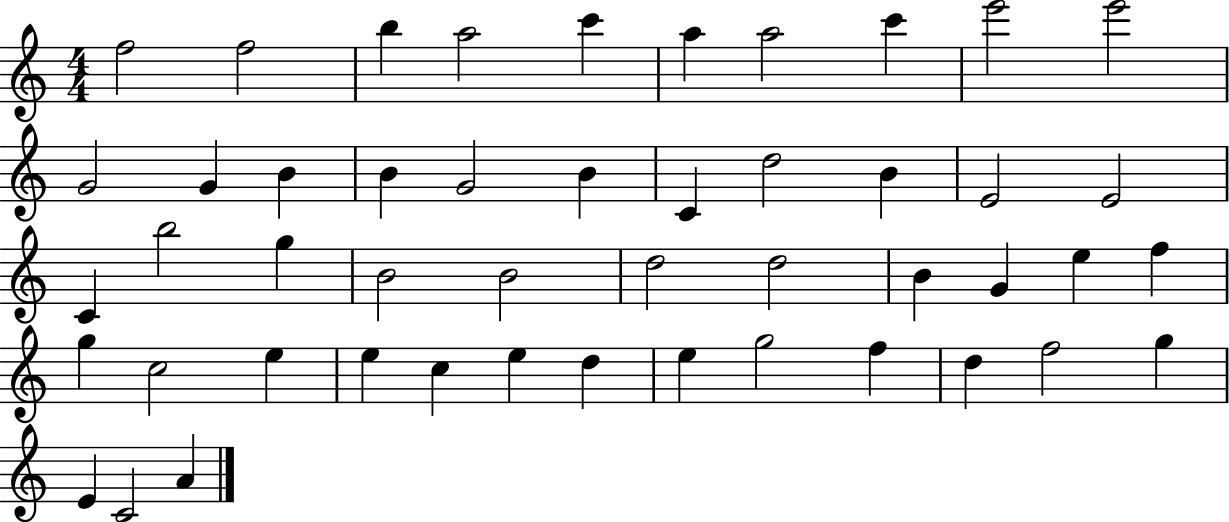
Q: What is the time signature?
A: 4/4